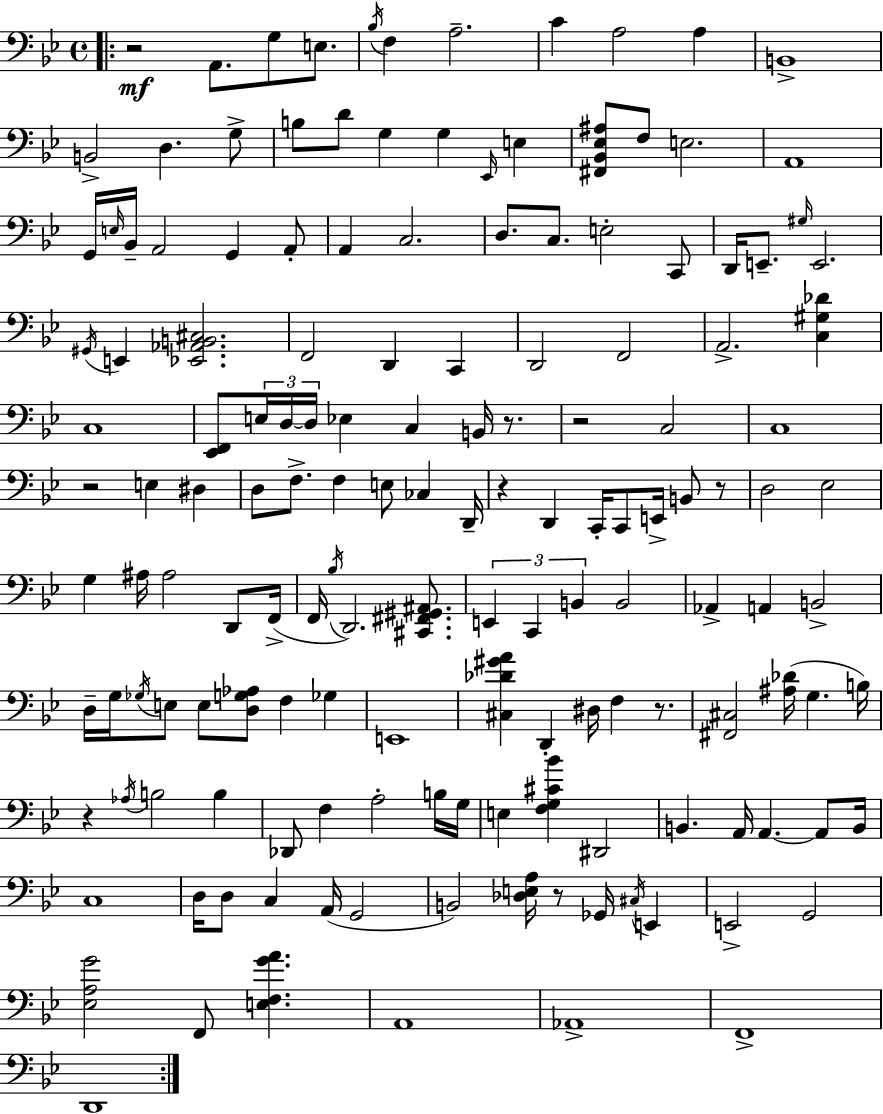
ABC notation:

X:1
T:
M:C
L:1/8
K:Bb clef=bass
|: !mf!z4 A,,3/2 G, =E,3/2 | {/B,/2} F,2 !tenuto!A,6 | C2 A,4 A,2 | !accent!=B,,8 |
!accent!=B,,4 D,3 !accent!G, | =B, D G,2 G,2 {E,,/2} =E,2 | [^F,,B,,E,^A,] =F, =E,6 | A,,8 |
G,,/2 {=E,/2} !tenuto!B,,/2 A,,4 G,,2 .A,, | A,,2 C,6 | D,3/2 C,3/2 .=E,4 C,, | D,,/2 !tenuto!=E,,3/2 {^G,/2} =E,,6 |
{/^G,,/2} =E,,2 [_E,,_A,,=B,,^C,]6 | F,,4 D,,2 C,,2 | D,,4 F,,4 | !accent!A,,6 [C,^G,_D]2 |
C,8 | [E,,F,,] (3=E,/2 D,/2- D,/2 _E,2 C,2 =B,,/2 z3/2 | z4 C,4 | C,8 |
z4 =E,2 ^D,2 | D, !accent!F,3/2 F,2 =E, _C,2 !tenuto!D,,/2 | z2 D,,2 .C,,/2 C,, !accent!=E,,/2 =B,, z | D,4 E,4 |
G,2 ^A,/2 ^A,4 D,, (!accent!F,,/2 | F,,/2 {/B,/2} D,,6) [^C,,^F,,^G,,^A,,]3/2 | (3=E,,2 C,,2 =B,,2 =B,,4 | !accent!_A,,2 =A,,2 !accent!=B,,4 |
!tenuto!D,/2 G,/2 {/_G,/2} =E, =E, [D,=G,_A,] F,2 _G,2 | =E,,8 | [^C,_D^GA]2 .=D,,2 ^D,/2 F,2 z3/2 | [^F,,^C,]4 ([^A,_D]/2 G,3 =B,/2) |
z2 {/_A,/2} =B,4 =B,2 | _D,, F,2 .A,4 =B,/2 G,/2 | =E,2 [F,G,^CB]2 ^D,,4 | =B,,3 A,,/2 A,,3- A,, =B,,/2 |
C,8 | D,/2 D, C,2 (A,,/2 G,,4 | =B,,4) [_D,=E,A,]/2 z _G,,/2 {/^C,/2} =E,,2 | !accent!=E,,4 G,,4 |
[E,A,G]4 F,, [=E,F,GA]3 | A,,8 | !accent!_A,,8 | !accent!F,,8 |
D,,8 :|